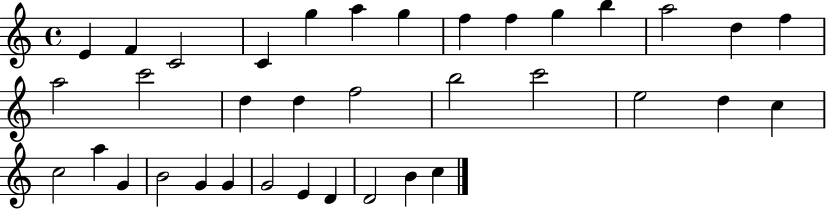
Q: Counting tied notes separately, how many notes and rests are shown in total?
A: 36